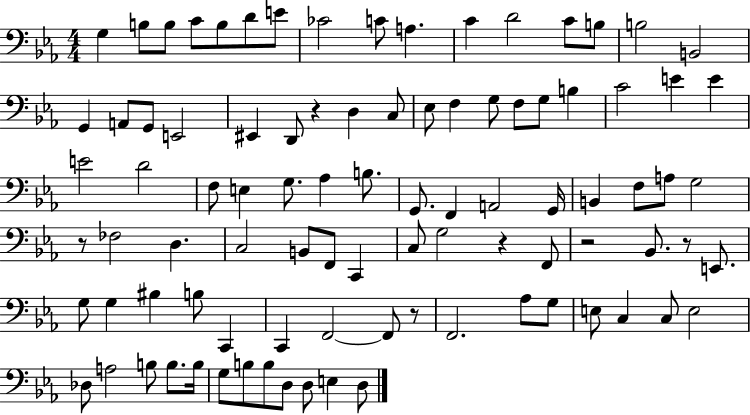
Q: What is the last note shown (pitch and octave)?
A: D3